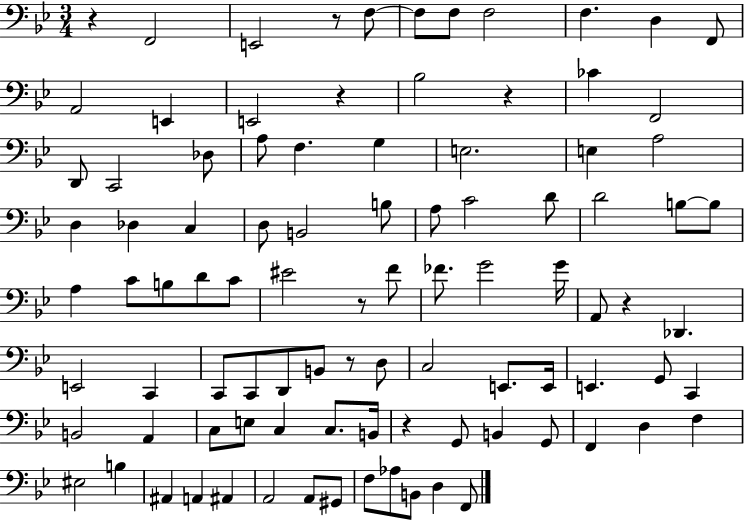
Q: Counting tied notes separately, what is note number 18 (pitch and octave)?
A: Db3